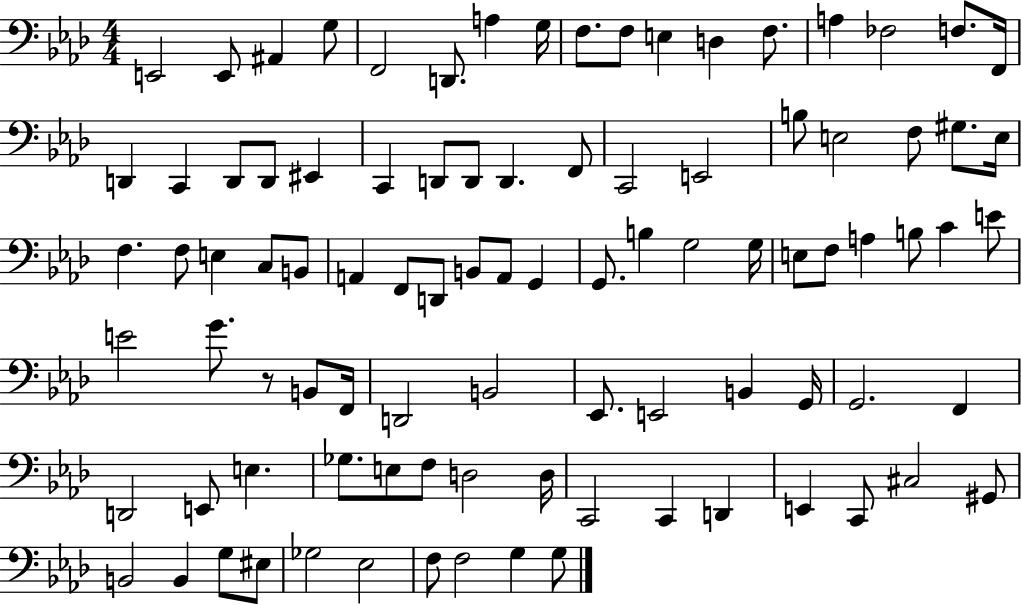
{
  \clef bass
  \numericTimeSignature
  \time 4/4
  \key aes \major
  e,2 e,8 ais,4 g8 | f,2 d,8. a4 g16 | f8. f8 e4 d4 f8. | a4 fes2 f8. f,16 | \break d,4 c,4 d,8 d,8 eis,4 | c,4 d,8 d,8 d,4. f,8 | c,2 e,2 | b8 e2 f8 gis8. e16 | \break f4. f8 e4 c8 b,8 | a,4 f,8 d,8 b,8 a,8 g,4 | g,8. b4 g2 g16 | e8 f8 a4 b8 c'4 e'8 | \break e'2 g'8. r8 b,8 f,16 | d,2 b,2 | ees,8. e,2 b,4 g,16 | g,2. f,4 | \break d,2 e,8 e4. | ges8. e8 f8 d2 d16 | c,2 c,4 d,4 | e,4 c,8 cis2 gis,8 | \break b,2 b,4 g8 eis8 | ges2 ees2 | f8 f2 g4 g8 | \bar "|."
}